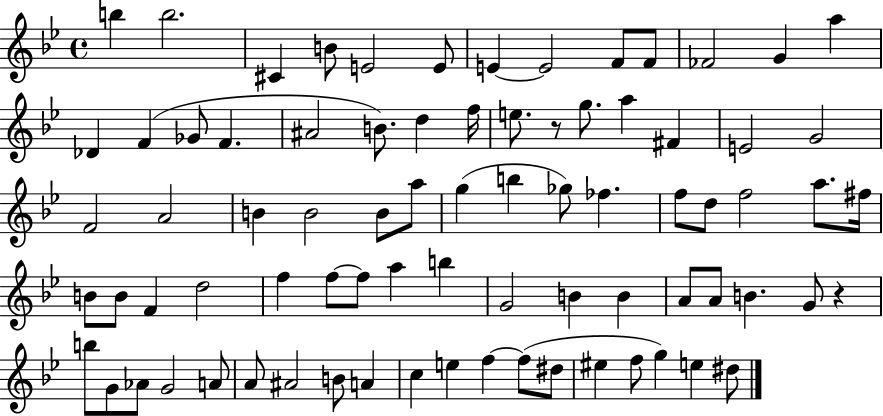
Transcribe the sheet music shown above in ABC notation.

X:1
T:
M:C
L:1/8
K:Bb
=b2 =b6 | ^C2 =B =E4 =E | =E2- =E4 F F | _F4 G2 a2 |
_D2 (F2 _G F3 | ^A4 =B3/2) d2 f/2 | =e3/2 z g3/2 a2 ^F2 | =E4 G4 |
F4 A4 | =B2 =B4 =B a | (g2 =b2 _g) _f3 | f d f4 a3/2 ^f/2 |
=B =B F2 d4 | f2 f- f a2 =b2 | G4 =B2 =B2 | A A =B3 G z2 |
=b G _A G4 =A | A ^A4 =B =A2 | c2 =e2 f2- (f ^d | ^e2 f g2) =e2 ^d |]